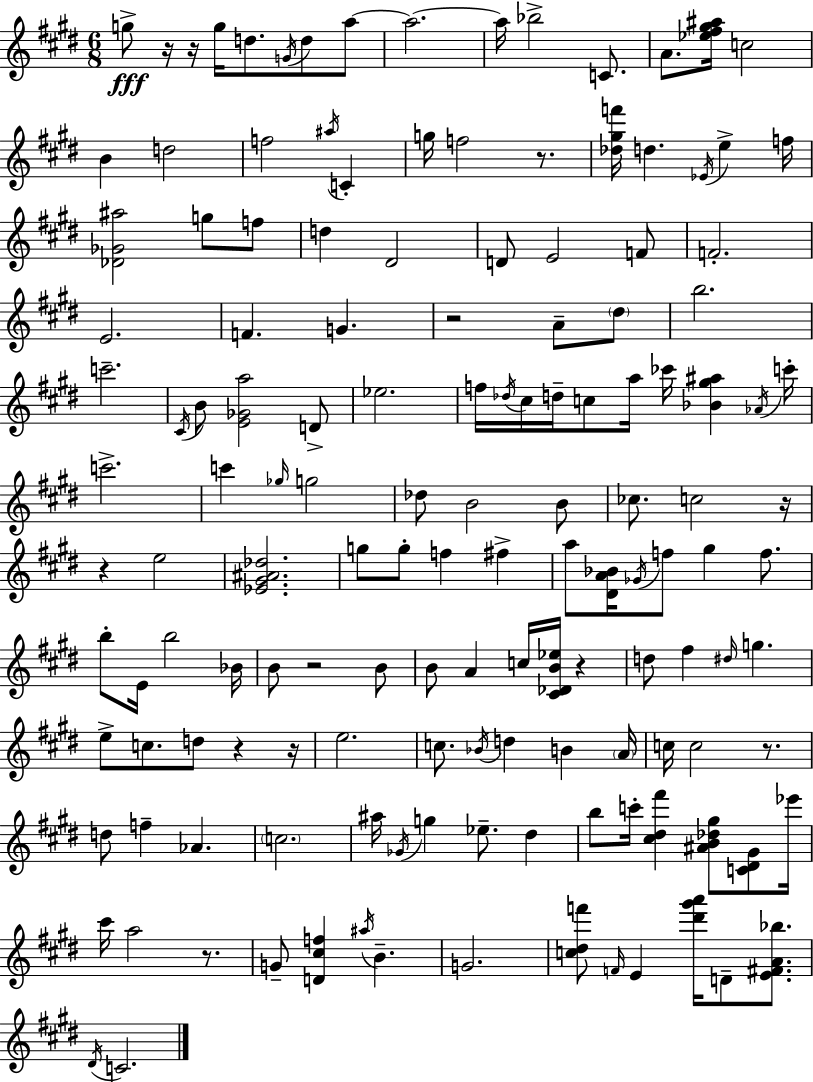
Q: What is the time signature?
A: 6/8